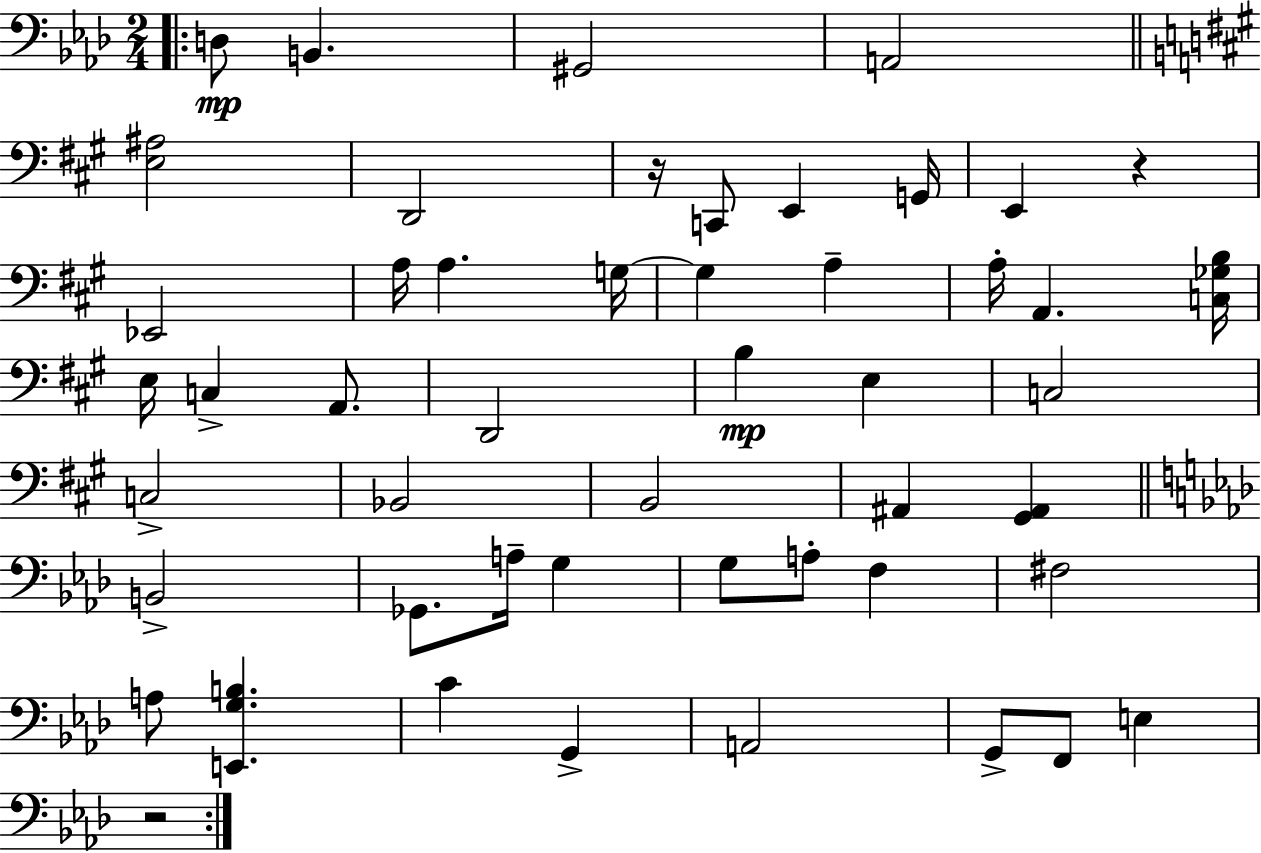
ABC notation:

X:1
T:
M:2/4
L:1/8
K:Fm clef=bass
|: !mp!=D, =B,,3 | ^G,,4 | =A,,4 ||
K:A clef=bass
[E,^A,]4 | D,,4 | z/2 =C,, E,,2 =G,,/2 | E,,2 z2 |
_E,,4 | A,/2 A,3 =G,/2- | =G,2 !tenuto!A,2 | .A,/2 A,,3 [=C,_G,B,]/2 |
E,/2 !accent!=C,2 A,,3/2 | D,,4 | !mp!B,2 E,2 | =C,4 |
!accent!=C,4 | _B,,4 | B,,4 | ^A,,2 [G,,^A,,]2 ||
K:Fm clef=bass
!accent!=B,,4 | _G,,3/2 !tenuto!=A,/2 =G,2 | G, .=A, F,2 | ^F,4 |
=A, [=E,,G,=B,]3 | C2 !accent!G,,2 | =A,,4 | !accent!G,, F,, =E,2 |
z4 :|